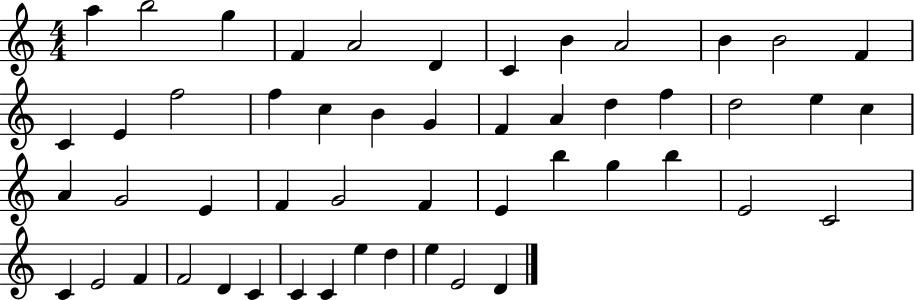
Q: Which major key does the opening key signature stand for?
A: C major